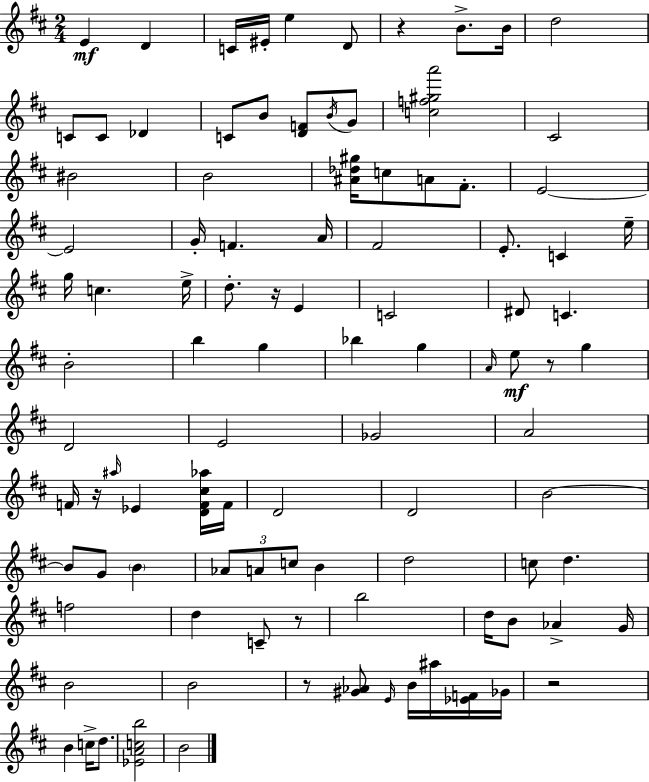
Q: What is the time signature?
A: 2/4